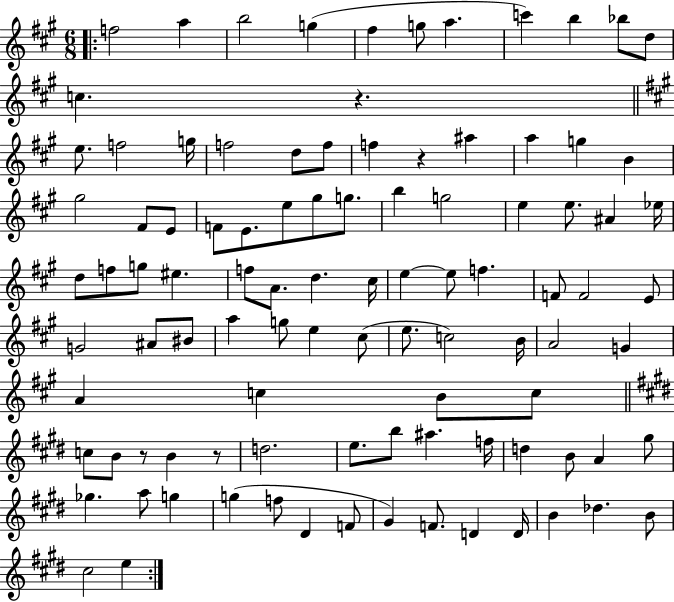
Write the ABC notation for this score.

X:1
T:
M:6/8
L:1/8
K:A
|: =f4 a2 | b4 (=g2 | f2 =g a3 | =c'2) b2 _b d |
=c3 z3 ||
K:A
e3/2 =f4 =g/2 | =f4 d =f | =f2 z2 ^a2 | a2 =g2 B2 |
g4 F E | =F E3/2 e g =g3/2 | b2 =g4 | e2 e3/2 ^A2 _e/2 |
d =f =g ^e3 | =f A3/2 d3 c/2 | e2- e =f3 | =F =F4 E |
=G4 ^A ^B | a2 =g e2 (c | e3/2 =c4) B/2 | A4 =G2 |
A2 =c2 B =c ||
K:E
=c B z B2 z | =d6 | e3/2 b ^a3 =f/2 | =d2 B A2 g |
_g3 a =g2 | (=g2 =f D2 =F | G2) =F3/2 =D2 =D/2 | B2 _d3 B |
c4 e2 :|